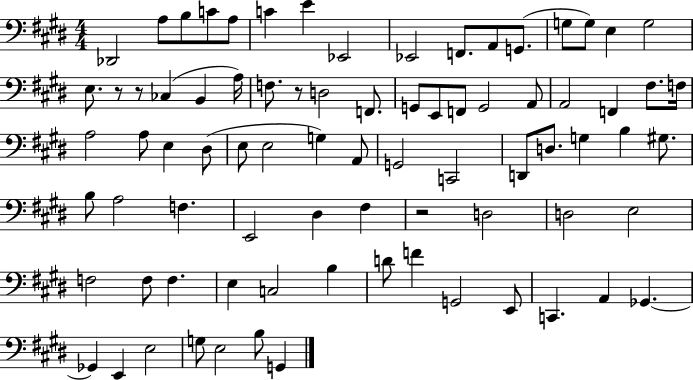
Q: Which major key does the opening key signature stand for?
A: E major